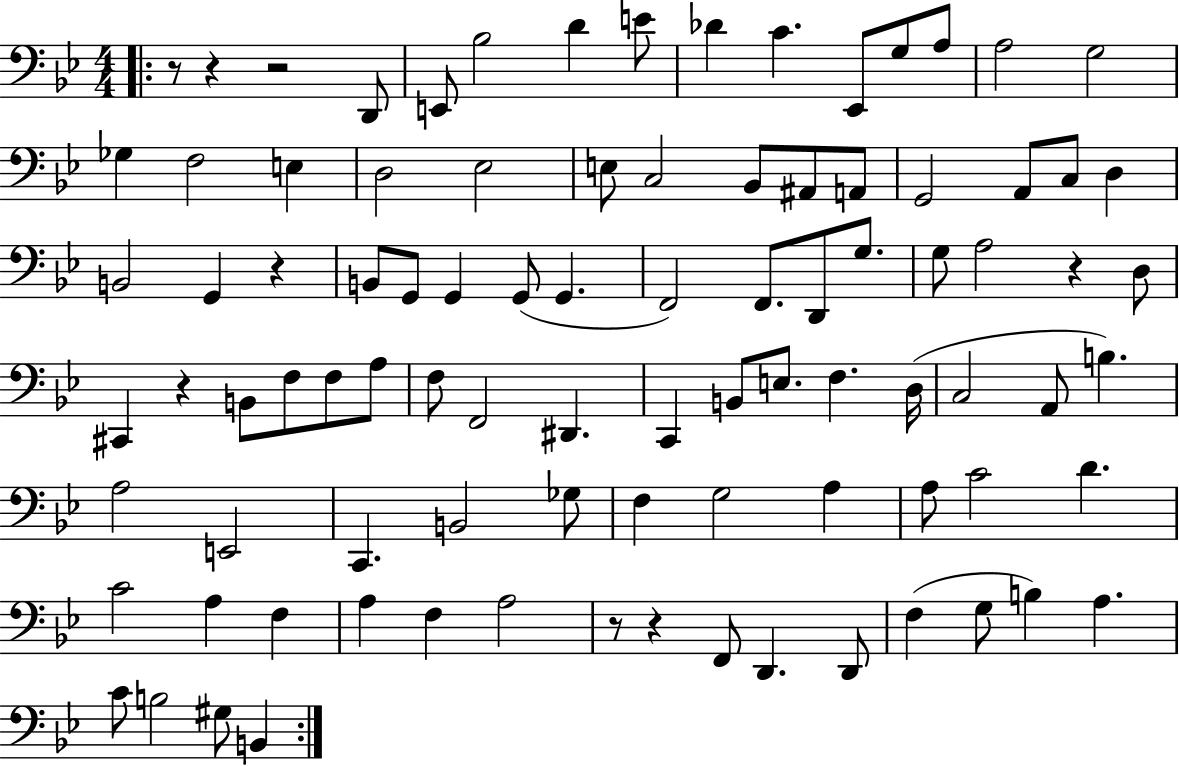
R/e R/q R/h D2/e E2/e Bb3/h D4/q E4/e Db4/q C4/q. Eb2/e G3/e A3/e A3/h G3/h Gb3/q F3/h E3/q D3/h Eb3/h E3/e C3/h Bb2/e A#2/e A2/e G2/h A2/e C3/e D3/q B2/h G2/q R/q B2/e G2/e G2/q G2/e G2/q. F2/h F2/e. D2/e G3/e. G3/e A3/h R/q D3/e C#2/q R/q B2/e F3/e F3/e A3/e F3/e F2/h D#2/q. C2/q B2/e E3/e. F3/q. D3/s C3/h A2/e B3/q. A3/h E2/h C2/q. B2/h Gb3/e F3/q G3/h A3/q A3/e C4/h D4/q. C4/h A3/q F3/q A3/q F3/q A3/h R/e R/q F2/e D2/q. D2/e F3/q G3/e B3/q A3/q. C4/e B3/h G#3/e B2/q